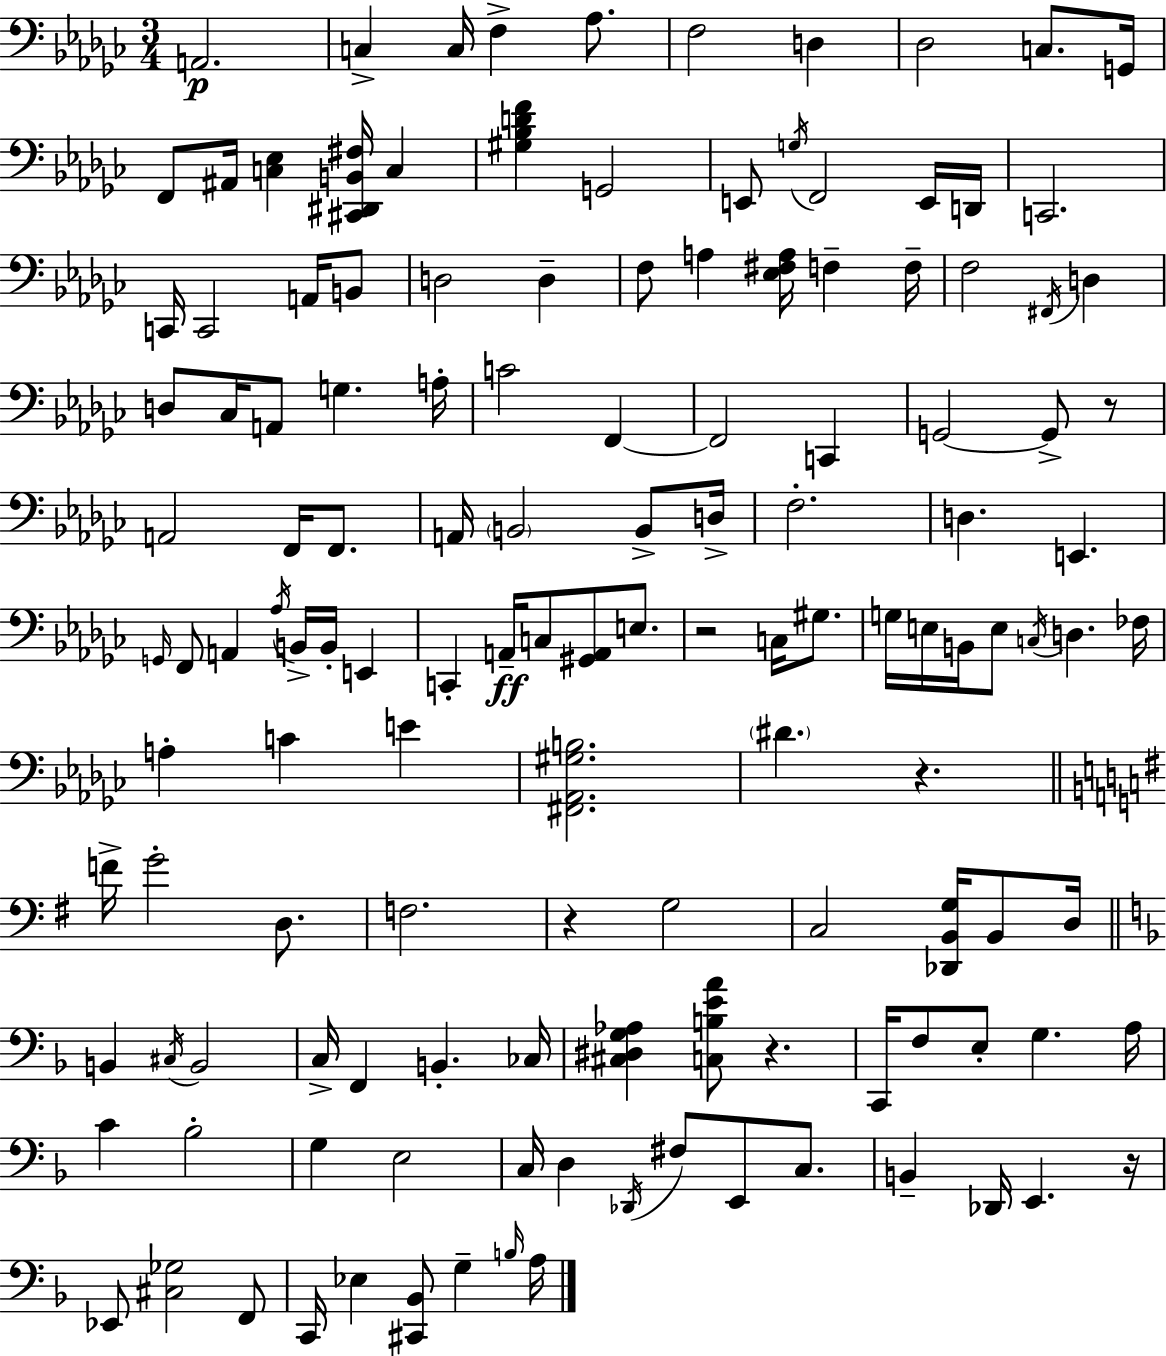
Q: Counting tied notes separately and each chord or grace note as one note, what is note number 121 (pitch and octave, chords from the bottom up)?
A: Eb2